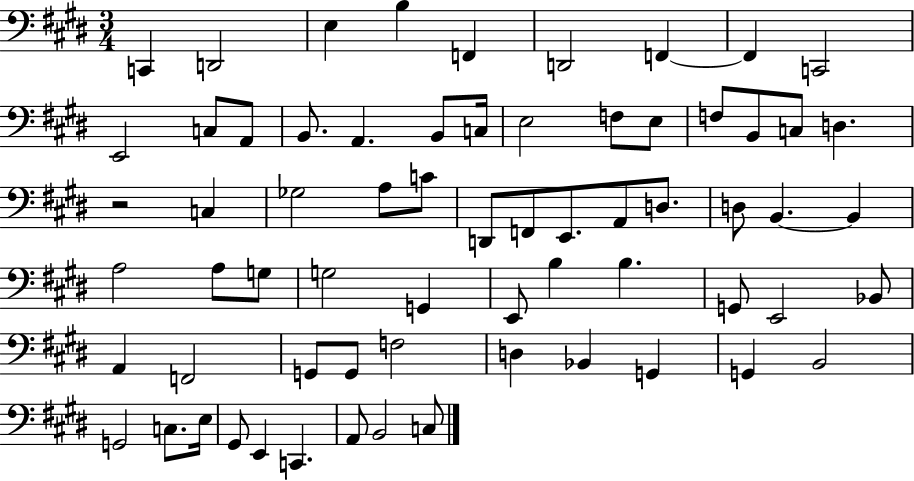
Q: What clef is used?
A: bass